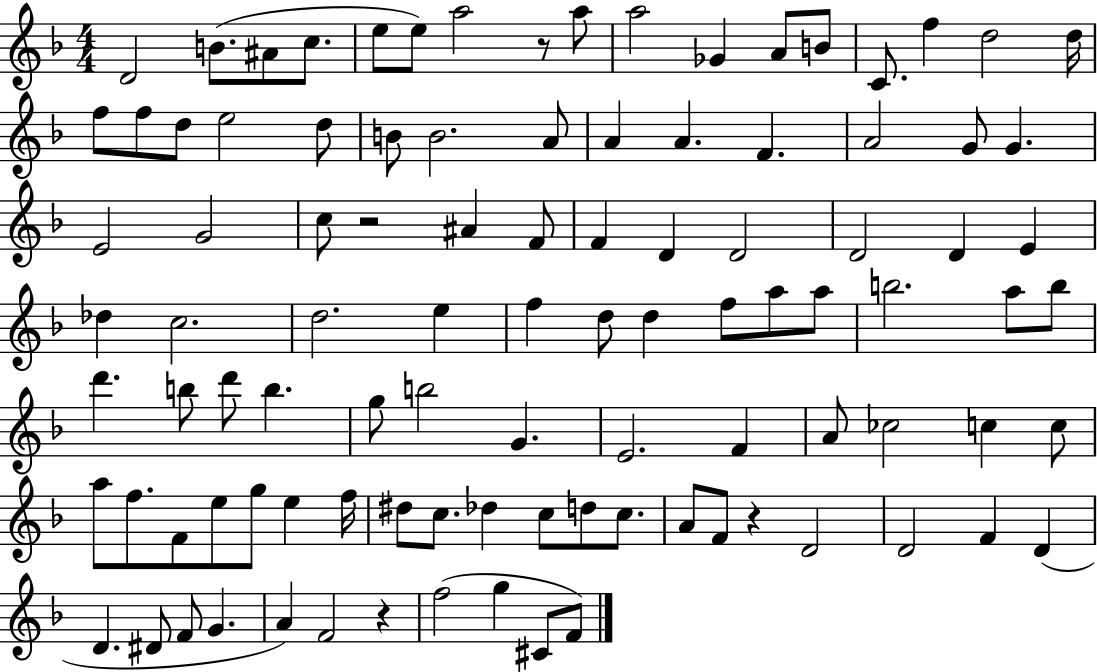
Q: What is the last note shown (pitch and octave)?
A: F4